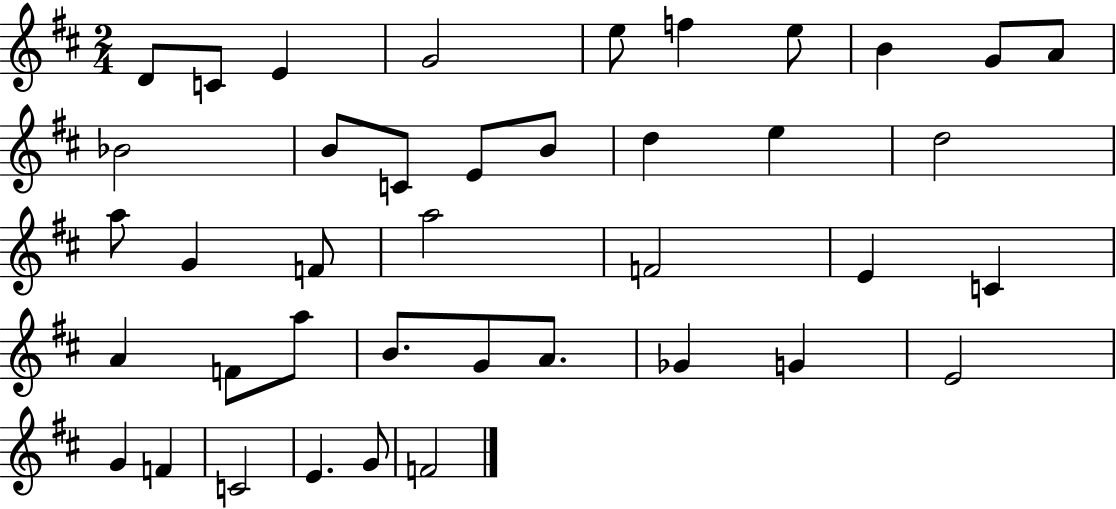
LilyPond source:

{
  \clef treble
  \numericTimeSignature
  \time 2/4
  \key d \major
  d'8 c'8 e'4 | g'2 | e''8 f''4 e''8 | b'4 g'8 a'8 | \break bes'2 | b'8 c'8 e'8 b'8 | d''4 e''4 | d''2 | \break a''8 g'4 f'8 | a''2 | f'2 | e'4 c'4 | \break a'4 f'8 a''8 | b'8. g'8 a'8. | ges'4 g'4 | e'2 | \break g'4 f'4 | c'2 | e'4. g'8 | f'2 | \break \bar "|."
}